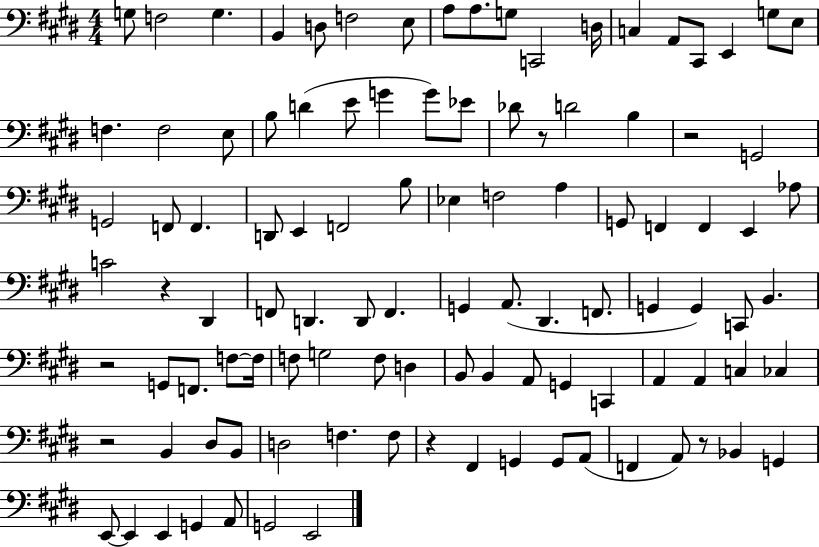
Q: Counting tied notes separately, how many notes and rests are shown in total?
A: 105